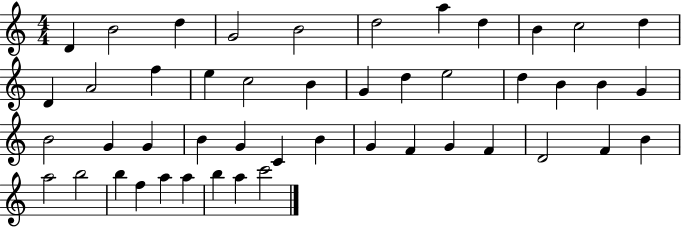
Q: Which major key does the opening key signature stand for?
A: C major